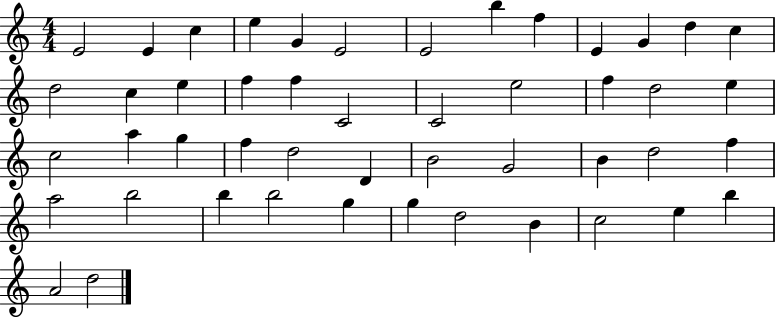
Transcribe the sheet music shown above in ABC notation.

X:1
T:
M:4/4
L:1/8
K:C
E4 E2 c2 | e2 G2 E4 | E4 b2 f2 | E2 G2 d2 c2 |
d4 c2 e2 | f2 f2 C4 | C4 e4 | f2 d4 e2 |
c4 a2 g2 | f2 d4 D2 | B4 G4 | B2 d4 f2 |
a4 b4 | b2 b4 g2 | g2 d4 B2 | c4 e2 b2 |
A4 d4 |]